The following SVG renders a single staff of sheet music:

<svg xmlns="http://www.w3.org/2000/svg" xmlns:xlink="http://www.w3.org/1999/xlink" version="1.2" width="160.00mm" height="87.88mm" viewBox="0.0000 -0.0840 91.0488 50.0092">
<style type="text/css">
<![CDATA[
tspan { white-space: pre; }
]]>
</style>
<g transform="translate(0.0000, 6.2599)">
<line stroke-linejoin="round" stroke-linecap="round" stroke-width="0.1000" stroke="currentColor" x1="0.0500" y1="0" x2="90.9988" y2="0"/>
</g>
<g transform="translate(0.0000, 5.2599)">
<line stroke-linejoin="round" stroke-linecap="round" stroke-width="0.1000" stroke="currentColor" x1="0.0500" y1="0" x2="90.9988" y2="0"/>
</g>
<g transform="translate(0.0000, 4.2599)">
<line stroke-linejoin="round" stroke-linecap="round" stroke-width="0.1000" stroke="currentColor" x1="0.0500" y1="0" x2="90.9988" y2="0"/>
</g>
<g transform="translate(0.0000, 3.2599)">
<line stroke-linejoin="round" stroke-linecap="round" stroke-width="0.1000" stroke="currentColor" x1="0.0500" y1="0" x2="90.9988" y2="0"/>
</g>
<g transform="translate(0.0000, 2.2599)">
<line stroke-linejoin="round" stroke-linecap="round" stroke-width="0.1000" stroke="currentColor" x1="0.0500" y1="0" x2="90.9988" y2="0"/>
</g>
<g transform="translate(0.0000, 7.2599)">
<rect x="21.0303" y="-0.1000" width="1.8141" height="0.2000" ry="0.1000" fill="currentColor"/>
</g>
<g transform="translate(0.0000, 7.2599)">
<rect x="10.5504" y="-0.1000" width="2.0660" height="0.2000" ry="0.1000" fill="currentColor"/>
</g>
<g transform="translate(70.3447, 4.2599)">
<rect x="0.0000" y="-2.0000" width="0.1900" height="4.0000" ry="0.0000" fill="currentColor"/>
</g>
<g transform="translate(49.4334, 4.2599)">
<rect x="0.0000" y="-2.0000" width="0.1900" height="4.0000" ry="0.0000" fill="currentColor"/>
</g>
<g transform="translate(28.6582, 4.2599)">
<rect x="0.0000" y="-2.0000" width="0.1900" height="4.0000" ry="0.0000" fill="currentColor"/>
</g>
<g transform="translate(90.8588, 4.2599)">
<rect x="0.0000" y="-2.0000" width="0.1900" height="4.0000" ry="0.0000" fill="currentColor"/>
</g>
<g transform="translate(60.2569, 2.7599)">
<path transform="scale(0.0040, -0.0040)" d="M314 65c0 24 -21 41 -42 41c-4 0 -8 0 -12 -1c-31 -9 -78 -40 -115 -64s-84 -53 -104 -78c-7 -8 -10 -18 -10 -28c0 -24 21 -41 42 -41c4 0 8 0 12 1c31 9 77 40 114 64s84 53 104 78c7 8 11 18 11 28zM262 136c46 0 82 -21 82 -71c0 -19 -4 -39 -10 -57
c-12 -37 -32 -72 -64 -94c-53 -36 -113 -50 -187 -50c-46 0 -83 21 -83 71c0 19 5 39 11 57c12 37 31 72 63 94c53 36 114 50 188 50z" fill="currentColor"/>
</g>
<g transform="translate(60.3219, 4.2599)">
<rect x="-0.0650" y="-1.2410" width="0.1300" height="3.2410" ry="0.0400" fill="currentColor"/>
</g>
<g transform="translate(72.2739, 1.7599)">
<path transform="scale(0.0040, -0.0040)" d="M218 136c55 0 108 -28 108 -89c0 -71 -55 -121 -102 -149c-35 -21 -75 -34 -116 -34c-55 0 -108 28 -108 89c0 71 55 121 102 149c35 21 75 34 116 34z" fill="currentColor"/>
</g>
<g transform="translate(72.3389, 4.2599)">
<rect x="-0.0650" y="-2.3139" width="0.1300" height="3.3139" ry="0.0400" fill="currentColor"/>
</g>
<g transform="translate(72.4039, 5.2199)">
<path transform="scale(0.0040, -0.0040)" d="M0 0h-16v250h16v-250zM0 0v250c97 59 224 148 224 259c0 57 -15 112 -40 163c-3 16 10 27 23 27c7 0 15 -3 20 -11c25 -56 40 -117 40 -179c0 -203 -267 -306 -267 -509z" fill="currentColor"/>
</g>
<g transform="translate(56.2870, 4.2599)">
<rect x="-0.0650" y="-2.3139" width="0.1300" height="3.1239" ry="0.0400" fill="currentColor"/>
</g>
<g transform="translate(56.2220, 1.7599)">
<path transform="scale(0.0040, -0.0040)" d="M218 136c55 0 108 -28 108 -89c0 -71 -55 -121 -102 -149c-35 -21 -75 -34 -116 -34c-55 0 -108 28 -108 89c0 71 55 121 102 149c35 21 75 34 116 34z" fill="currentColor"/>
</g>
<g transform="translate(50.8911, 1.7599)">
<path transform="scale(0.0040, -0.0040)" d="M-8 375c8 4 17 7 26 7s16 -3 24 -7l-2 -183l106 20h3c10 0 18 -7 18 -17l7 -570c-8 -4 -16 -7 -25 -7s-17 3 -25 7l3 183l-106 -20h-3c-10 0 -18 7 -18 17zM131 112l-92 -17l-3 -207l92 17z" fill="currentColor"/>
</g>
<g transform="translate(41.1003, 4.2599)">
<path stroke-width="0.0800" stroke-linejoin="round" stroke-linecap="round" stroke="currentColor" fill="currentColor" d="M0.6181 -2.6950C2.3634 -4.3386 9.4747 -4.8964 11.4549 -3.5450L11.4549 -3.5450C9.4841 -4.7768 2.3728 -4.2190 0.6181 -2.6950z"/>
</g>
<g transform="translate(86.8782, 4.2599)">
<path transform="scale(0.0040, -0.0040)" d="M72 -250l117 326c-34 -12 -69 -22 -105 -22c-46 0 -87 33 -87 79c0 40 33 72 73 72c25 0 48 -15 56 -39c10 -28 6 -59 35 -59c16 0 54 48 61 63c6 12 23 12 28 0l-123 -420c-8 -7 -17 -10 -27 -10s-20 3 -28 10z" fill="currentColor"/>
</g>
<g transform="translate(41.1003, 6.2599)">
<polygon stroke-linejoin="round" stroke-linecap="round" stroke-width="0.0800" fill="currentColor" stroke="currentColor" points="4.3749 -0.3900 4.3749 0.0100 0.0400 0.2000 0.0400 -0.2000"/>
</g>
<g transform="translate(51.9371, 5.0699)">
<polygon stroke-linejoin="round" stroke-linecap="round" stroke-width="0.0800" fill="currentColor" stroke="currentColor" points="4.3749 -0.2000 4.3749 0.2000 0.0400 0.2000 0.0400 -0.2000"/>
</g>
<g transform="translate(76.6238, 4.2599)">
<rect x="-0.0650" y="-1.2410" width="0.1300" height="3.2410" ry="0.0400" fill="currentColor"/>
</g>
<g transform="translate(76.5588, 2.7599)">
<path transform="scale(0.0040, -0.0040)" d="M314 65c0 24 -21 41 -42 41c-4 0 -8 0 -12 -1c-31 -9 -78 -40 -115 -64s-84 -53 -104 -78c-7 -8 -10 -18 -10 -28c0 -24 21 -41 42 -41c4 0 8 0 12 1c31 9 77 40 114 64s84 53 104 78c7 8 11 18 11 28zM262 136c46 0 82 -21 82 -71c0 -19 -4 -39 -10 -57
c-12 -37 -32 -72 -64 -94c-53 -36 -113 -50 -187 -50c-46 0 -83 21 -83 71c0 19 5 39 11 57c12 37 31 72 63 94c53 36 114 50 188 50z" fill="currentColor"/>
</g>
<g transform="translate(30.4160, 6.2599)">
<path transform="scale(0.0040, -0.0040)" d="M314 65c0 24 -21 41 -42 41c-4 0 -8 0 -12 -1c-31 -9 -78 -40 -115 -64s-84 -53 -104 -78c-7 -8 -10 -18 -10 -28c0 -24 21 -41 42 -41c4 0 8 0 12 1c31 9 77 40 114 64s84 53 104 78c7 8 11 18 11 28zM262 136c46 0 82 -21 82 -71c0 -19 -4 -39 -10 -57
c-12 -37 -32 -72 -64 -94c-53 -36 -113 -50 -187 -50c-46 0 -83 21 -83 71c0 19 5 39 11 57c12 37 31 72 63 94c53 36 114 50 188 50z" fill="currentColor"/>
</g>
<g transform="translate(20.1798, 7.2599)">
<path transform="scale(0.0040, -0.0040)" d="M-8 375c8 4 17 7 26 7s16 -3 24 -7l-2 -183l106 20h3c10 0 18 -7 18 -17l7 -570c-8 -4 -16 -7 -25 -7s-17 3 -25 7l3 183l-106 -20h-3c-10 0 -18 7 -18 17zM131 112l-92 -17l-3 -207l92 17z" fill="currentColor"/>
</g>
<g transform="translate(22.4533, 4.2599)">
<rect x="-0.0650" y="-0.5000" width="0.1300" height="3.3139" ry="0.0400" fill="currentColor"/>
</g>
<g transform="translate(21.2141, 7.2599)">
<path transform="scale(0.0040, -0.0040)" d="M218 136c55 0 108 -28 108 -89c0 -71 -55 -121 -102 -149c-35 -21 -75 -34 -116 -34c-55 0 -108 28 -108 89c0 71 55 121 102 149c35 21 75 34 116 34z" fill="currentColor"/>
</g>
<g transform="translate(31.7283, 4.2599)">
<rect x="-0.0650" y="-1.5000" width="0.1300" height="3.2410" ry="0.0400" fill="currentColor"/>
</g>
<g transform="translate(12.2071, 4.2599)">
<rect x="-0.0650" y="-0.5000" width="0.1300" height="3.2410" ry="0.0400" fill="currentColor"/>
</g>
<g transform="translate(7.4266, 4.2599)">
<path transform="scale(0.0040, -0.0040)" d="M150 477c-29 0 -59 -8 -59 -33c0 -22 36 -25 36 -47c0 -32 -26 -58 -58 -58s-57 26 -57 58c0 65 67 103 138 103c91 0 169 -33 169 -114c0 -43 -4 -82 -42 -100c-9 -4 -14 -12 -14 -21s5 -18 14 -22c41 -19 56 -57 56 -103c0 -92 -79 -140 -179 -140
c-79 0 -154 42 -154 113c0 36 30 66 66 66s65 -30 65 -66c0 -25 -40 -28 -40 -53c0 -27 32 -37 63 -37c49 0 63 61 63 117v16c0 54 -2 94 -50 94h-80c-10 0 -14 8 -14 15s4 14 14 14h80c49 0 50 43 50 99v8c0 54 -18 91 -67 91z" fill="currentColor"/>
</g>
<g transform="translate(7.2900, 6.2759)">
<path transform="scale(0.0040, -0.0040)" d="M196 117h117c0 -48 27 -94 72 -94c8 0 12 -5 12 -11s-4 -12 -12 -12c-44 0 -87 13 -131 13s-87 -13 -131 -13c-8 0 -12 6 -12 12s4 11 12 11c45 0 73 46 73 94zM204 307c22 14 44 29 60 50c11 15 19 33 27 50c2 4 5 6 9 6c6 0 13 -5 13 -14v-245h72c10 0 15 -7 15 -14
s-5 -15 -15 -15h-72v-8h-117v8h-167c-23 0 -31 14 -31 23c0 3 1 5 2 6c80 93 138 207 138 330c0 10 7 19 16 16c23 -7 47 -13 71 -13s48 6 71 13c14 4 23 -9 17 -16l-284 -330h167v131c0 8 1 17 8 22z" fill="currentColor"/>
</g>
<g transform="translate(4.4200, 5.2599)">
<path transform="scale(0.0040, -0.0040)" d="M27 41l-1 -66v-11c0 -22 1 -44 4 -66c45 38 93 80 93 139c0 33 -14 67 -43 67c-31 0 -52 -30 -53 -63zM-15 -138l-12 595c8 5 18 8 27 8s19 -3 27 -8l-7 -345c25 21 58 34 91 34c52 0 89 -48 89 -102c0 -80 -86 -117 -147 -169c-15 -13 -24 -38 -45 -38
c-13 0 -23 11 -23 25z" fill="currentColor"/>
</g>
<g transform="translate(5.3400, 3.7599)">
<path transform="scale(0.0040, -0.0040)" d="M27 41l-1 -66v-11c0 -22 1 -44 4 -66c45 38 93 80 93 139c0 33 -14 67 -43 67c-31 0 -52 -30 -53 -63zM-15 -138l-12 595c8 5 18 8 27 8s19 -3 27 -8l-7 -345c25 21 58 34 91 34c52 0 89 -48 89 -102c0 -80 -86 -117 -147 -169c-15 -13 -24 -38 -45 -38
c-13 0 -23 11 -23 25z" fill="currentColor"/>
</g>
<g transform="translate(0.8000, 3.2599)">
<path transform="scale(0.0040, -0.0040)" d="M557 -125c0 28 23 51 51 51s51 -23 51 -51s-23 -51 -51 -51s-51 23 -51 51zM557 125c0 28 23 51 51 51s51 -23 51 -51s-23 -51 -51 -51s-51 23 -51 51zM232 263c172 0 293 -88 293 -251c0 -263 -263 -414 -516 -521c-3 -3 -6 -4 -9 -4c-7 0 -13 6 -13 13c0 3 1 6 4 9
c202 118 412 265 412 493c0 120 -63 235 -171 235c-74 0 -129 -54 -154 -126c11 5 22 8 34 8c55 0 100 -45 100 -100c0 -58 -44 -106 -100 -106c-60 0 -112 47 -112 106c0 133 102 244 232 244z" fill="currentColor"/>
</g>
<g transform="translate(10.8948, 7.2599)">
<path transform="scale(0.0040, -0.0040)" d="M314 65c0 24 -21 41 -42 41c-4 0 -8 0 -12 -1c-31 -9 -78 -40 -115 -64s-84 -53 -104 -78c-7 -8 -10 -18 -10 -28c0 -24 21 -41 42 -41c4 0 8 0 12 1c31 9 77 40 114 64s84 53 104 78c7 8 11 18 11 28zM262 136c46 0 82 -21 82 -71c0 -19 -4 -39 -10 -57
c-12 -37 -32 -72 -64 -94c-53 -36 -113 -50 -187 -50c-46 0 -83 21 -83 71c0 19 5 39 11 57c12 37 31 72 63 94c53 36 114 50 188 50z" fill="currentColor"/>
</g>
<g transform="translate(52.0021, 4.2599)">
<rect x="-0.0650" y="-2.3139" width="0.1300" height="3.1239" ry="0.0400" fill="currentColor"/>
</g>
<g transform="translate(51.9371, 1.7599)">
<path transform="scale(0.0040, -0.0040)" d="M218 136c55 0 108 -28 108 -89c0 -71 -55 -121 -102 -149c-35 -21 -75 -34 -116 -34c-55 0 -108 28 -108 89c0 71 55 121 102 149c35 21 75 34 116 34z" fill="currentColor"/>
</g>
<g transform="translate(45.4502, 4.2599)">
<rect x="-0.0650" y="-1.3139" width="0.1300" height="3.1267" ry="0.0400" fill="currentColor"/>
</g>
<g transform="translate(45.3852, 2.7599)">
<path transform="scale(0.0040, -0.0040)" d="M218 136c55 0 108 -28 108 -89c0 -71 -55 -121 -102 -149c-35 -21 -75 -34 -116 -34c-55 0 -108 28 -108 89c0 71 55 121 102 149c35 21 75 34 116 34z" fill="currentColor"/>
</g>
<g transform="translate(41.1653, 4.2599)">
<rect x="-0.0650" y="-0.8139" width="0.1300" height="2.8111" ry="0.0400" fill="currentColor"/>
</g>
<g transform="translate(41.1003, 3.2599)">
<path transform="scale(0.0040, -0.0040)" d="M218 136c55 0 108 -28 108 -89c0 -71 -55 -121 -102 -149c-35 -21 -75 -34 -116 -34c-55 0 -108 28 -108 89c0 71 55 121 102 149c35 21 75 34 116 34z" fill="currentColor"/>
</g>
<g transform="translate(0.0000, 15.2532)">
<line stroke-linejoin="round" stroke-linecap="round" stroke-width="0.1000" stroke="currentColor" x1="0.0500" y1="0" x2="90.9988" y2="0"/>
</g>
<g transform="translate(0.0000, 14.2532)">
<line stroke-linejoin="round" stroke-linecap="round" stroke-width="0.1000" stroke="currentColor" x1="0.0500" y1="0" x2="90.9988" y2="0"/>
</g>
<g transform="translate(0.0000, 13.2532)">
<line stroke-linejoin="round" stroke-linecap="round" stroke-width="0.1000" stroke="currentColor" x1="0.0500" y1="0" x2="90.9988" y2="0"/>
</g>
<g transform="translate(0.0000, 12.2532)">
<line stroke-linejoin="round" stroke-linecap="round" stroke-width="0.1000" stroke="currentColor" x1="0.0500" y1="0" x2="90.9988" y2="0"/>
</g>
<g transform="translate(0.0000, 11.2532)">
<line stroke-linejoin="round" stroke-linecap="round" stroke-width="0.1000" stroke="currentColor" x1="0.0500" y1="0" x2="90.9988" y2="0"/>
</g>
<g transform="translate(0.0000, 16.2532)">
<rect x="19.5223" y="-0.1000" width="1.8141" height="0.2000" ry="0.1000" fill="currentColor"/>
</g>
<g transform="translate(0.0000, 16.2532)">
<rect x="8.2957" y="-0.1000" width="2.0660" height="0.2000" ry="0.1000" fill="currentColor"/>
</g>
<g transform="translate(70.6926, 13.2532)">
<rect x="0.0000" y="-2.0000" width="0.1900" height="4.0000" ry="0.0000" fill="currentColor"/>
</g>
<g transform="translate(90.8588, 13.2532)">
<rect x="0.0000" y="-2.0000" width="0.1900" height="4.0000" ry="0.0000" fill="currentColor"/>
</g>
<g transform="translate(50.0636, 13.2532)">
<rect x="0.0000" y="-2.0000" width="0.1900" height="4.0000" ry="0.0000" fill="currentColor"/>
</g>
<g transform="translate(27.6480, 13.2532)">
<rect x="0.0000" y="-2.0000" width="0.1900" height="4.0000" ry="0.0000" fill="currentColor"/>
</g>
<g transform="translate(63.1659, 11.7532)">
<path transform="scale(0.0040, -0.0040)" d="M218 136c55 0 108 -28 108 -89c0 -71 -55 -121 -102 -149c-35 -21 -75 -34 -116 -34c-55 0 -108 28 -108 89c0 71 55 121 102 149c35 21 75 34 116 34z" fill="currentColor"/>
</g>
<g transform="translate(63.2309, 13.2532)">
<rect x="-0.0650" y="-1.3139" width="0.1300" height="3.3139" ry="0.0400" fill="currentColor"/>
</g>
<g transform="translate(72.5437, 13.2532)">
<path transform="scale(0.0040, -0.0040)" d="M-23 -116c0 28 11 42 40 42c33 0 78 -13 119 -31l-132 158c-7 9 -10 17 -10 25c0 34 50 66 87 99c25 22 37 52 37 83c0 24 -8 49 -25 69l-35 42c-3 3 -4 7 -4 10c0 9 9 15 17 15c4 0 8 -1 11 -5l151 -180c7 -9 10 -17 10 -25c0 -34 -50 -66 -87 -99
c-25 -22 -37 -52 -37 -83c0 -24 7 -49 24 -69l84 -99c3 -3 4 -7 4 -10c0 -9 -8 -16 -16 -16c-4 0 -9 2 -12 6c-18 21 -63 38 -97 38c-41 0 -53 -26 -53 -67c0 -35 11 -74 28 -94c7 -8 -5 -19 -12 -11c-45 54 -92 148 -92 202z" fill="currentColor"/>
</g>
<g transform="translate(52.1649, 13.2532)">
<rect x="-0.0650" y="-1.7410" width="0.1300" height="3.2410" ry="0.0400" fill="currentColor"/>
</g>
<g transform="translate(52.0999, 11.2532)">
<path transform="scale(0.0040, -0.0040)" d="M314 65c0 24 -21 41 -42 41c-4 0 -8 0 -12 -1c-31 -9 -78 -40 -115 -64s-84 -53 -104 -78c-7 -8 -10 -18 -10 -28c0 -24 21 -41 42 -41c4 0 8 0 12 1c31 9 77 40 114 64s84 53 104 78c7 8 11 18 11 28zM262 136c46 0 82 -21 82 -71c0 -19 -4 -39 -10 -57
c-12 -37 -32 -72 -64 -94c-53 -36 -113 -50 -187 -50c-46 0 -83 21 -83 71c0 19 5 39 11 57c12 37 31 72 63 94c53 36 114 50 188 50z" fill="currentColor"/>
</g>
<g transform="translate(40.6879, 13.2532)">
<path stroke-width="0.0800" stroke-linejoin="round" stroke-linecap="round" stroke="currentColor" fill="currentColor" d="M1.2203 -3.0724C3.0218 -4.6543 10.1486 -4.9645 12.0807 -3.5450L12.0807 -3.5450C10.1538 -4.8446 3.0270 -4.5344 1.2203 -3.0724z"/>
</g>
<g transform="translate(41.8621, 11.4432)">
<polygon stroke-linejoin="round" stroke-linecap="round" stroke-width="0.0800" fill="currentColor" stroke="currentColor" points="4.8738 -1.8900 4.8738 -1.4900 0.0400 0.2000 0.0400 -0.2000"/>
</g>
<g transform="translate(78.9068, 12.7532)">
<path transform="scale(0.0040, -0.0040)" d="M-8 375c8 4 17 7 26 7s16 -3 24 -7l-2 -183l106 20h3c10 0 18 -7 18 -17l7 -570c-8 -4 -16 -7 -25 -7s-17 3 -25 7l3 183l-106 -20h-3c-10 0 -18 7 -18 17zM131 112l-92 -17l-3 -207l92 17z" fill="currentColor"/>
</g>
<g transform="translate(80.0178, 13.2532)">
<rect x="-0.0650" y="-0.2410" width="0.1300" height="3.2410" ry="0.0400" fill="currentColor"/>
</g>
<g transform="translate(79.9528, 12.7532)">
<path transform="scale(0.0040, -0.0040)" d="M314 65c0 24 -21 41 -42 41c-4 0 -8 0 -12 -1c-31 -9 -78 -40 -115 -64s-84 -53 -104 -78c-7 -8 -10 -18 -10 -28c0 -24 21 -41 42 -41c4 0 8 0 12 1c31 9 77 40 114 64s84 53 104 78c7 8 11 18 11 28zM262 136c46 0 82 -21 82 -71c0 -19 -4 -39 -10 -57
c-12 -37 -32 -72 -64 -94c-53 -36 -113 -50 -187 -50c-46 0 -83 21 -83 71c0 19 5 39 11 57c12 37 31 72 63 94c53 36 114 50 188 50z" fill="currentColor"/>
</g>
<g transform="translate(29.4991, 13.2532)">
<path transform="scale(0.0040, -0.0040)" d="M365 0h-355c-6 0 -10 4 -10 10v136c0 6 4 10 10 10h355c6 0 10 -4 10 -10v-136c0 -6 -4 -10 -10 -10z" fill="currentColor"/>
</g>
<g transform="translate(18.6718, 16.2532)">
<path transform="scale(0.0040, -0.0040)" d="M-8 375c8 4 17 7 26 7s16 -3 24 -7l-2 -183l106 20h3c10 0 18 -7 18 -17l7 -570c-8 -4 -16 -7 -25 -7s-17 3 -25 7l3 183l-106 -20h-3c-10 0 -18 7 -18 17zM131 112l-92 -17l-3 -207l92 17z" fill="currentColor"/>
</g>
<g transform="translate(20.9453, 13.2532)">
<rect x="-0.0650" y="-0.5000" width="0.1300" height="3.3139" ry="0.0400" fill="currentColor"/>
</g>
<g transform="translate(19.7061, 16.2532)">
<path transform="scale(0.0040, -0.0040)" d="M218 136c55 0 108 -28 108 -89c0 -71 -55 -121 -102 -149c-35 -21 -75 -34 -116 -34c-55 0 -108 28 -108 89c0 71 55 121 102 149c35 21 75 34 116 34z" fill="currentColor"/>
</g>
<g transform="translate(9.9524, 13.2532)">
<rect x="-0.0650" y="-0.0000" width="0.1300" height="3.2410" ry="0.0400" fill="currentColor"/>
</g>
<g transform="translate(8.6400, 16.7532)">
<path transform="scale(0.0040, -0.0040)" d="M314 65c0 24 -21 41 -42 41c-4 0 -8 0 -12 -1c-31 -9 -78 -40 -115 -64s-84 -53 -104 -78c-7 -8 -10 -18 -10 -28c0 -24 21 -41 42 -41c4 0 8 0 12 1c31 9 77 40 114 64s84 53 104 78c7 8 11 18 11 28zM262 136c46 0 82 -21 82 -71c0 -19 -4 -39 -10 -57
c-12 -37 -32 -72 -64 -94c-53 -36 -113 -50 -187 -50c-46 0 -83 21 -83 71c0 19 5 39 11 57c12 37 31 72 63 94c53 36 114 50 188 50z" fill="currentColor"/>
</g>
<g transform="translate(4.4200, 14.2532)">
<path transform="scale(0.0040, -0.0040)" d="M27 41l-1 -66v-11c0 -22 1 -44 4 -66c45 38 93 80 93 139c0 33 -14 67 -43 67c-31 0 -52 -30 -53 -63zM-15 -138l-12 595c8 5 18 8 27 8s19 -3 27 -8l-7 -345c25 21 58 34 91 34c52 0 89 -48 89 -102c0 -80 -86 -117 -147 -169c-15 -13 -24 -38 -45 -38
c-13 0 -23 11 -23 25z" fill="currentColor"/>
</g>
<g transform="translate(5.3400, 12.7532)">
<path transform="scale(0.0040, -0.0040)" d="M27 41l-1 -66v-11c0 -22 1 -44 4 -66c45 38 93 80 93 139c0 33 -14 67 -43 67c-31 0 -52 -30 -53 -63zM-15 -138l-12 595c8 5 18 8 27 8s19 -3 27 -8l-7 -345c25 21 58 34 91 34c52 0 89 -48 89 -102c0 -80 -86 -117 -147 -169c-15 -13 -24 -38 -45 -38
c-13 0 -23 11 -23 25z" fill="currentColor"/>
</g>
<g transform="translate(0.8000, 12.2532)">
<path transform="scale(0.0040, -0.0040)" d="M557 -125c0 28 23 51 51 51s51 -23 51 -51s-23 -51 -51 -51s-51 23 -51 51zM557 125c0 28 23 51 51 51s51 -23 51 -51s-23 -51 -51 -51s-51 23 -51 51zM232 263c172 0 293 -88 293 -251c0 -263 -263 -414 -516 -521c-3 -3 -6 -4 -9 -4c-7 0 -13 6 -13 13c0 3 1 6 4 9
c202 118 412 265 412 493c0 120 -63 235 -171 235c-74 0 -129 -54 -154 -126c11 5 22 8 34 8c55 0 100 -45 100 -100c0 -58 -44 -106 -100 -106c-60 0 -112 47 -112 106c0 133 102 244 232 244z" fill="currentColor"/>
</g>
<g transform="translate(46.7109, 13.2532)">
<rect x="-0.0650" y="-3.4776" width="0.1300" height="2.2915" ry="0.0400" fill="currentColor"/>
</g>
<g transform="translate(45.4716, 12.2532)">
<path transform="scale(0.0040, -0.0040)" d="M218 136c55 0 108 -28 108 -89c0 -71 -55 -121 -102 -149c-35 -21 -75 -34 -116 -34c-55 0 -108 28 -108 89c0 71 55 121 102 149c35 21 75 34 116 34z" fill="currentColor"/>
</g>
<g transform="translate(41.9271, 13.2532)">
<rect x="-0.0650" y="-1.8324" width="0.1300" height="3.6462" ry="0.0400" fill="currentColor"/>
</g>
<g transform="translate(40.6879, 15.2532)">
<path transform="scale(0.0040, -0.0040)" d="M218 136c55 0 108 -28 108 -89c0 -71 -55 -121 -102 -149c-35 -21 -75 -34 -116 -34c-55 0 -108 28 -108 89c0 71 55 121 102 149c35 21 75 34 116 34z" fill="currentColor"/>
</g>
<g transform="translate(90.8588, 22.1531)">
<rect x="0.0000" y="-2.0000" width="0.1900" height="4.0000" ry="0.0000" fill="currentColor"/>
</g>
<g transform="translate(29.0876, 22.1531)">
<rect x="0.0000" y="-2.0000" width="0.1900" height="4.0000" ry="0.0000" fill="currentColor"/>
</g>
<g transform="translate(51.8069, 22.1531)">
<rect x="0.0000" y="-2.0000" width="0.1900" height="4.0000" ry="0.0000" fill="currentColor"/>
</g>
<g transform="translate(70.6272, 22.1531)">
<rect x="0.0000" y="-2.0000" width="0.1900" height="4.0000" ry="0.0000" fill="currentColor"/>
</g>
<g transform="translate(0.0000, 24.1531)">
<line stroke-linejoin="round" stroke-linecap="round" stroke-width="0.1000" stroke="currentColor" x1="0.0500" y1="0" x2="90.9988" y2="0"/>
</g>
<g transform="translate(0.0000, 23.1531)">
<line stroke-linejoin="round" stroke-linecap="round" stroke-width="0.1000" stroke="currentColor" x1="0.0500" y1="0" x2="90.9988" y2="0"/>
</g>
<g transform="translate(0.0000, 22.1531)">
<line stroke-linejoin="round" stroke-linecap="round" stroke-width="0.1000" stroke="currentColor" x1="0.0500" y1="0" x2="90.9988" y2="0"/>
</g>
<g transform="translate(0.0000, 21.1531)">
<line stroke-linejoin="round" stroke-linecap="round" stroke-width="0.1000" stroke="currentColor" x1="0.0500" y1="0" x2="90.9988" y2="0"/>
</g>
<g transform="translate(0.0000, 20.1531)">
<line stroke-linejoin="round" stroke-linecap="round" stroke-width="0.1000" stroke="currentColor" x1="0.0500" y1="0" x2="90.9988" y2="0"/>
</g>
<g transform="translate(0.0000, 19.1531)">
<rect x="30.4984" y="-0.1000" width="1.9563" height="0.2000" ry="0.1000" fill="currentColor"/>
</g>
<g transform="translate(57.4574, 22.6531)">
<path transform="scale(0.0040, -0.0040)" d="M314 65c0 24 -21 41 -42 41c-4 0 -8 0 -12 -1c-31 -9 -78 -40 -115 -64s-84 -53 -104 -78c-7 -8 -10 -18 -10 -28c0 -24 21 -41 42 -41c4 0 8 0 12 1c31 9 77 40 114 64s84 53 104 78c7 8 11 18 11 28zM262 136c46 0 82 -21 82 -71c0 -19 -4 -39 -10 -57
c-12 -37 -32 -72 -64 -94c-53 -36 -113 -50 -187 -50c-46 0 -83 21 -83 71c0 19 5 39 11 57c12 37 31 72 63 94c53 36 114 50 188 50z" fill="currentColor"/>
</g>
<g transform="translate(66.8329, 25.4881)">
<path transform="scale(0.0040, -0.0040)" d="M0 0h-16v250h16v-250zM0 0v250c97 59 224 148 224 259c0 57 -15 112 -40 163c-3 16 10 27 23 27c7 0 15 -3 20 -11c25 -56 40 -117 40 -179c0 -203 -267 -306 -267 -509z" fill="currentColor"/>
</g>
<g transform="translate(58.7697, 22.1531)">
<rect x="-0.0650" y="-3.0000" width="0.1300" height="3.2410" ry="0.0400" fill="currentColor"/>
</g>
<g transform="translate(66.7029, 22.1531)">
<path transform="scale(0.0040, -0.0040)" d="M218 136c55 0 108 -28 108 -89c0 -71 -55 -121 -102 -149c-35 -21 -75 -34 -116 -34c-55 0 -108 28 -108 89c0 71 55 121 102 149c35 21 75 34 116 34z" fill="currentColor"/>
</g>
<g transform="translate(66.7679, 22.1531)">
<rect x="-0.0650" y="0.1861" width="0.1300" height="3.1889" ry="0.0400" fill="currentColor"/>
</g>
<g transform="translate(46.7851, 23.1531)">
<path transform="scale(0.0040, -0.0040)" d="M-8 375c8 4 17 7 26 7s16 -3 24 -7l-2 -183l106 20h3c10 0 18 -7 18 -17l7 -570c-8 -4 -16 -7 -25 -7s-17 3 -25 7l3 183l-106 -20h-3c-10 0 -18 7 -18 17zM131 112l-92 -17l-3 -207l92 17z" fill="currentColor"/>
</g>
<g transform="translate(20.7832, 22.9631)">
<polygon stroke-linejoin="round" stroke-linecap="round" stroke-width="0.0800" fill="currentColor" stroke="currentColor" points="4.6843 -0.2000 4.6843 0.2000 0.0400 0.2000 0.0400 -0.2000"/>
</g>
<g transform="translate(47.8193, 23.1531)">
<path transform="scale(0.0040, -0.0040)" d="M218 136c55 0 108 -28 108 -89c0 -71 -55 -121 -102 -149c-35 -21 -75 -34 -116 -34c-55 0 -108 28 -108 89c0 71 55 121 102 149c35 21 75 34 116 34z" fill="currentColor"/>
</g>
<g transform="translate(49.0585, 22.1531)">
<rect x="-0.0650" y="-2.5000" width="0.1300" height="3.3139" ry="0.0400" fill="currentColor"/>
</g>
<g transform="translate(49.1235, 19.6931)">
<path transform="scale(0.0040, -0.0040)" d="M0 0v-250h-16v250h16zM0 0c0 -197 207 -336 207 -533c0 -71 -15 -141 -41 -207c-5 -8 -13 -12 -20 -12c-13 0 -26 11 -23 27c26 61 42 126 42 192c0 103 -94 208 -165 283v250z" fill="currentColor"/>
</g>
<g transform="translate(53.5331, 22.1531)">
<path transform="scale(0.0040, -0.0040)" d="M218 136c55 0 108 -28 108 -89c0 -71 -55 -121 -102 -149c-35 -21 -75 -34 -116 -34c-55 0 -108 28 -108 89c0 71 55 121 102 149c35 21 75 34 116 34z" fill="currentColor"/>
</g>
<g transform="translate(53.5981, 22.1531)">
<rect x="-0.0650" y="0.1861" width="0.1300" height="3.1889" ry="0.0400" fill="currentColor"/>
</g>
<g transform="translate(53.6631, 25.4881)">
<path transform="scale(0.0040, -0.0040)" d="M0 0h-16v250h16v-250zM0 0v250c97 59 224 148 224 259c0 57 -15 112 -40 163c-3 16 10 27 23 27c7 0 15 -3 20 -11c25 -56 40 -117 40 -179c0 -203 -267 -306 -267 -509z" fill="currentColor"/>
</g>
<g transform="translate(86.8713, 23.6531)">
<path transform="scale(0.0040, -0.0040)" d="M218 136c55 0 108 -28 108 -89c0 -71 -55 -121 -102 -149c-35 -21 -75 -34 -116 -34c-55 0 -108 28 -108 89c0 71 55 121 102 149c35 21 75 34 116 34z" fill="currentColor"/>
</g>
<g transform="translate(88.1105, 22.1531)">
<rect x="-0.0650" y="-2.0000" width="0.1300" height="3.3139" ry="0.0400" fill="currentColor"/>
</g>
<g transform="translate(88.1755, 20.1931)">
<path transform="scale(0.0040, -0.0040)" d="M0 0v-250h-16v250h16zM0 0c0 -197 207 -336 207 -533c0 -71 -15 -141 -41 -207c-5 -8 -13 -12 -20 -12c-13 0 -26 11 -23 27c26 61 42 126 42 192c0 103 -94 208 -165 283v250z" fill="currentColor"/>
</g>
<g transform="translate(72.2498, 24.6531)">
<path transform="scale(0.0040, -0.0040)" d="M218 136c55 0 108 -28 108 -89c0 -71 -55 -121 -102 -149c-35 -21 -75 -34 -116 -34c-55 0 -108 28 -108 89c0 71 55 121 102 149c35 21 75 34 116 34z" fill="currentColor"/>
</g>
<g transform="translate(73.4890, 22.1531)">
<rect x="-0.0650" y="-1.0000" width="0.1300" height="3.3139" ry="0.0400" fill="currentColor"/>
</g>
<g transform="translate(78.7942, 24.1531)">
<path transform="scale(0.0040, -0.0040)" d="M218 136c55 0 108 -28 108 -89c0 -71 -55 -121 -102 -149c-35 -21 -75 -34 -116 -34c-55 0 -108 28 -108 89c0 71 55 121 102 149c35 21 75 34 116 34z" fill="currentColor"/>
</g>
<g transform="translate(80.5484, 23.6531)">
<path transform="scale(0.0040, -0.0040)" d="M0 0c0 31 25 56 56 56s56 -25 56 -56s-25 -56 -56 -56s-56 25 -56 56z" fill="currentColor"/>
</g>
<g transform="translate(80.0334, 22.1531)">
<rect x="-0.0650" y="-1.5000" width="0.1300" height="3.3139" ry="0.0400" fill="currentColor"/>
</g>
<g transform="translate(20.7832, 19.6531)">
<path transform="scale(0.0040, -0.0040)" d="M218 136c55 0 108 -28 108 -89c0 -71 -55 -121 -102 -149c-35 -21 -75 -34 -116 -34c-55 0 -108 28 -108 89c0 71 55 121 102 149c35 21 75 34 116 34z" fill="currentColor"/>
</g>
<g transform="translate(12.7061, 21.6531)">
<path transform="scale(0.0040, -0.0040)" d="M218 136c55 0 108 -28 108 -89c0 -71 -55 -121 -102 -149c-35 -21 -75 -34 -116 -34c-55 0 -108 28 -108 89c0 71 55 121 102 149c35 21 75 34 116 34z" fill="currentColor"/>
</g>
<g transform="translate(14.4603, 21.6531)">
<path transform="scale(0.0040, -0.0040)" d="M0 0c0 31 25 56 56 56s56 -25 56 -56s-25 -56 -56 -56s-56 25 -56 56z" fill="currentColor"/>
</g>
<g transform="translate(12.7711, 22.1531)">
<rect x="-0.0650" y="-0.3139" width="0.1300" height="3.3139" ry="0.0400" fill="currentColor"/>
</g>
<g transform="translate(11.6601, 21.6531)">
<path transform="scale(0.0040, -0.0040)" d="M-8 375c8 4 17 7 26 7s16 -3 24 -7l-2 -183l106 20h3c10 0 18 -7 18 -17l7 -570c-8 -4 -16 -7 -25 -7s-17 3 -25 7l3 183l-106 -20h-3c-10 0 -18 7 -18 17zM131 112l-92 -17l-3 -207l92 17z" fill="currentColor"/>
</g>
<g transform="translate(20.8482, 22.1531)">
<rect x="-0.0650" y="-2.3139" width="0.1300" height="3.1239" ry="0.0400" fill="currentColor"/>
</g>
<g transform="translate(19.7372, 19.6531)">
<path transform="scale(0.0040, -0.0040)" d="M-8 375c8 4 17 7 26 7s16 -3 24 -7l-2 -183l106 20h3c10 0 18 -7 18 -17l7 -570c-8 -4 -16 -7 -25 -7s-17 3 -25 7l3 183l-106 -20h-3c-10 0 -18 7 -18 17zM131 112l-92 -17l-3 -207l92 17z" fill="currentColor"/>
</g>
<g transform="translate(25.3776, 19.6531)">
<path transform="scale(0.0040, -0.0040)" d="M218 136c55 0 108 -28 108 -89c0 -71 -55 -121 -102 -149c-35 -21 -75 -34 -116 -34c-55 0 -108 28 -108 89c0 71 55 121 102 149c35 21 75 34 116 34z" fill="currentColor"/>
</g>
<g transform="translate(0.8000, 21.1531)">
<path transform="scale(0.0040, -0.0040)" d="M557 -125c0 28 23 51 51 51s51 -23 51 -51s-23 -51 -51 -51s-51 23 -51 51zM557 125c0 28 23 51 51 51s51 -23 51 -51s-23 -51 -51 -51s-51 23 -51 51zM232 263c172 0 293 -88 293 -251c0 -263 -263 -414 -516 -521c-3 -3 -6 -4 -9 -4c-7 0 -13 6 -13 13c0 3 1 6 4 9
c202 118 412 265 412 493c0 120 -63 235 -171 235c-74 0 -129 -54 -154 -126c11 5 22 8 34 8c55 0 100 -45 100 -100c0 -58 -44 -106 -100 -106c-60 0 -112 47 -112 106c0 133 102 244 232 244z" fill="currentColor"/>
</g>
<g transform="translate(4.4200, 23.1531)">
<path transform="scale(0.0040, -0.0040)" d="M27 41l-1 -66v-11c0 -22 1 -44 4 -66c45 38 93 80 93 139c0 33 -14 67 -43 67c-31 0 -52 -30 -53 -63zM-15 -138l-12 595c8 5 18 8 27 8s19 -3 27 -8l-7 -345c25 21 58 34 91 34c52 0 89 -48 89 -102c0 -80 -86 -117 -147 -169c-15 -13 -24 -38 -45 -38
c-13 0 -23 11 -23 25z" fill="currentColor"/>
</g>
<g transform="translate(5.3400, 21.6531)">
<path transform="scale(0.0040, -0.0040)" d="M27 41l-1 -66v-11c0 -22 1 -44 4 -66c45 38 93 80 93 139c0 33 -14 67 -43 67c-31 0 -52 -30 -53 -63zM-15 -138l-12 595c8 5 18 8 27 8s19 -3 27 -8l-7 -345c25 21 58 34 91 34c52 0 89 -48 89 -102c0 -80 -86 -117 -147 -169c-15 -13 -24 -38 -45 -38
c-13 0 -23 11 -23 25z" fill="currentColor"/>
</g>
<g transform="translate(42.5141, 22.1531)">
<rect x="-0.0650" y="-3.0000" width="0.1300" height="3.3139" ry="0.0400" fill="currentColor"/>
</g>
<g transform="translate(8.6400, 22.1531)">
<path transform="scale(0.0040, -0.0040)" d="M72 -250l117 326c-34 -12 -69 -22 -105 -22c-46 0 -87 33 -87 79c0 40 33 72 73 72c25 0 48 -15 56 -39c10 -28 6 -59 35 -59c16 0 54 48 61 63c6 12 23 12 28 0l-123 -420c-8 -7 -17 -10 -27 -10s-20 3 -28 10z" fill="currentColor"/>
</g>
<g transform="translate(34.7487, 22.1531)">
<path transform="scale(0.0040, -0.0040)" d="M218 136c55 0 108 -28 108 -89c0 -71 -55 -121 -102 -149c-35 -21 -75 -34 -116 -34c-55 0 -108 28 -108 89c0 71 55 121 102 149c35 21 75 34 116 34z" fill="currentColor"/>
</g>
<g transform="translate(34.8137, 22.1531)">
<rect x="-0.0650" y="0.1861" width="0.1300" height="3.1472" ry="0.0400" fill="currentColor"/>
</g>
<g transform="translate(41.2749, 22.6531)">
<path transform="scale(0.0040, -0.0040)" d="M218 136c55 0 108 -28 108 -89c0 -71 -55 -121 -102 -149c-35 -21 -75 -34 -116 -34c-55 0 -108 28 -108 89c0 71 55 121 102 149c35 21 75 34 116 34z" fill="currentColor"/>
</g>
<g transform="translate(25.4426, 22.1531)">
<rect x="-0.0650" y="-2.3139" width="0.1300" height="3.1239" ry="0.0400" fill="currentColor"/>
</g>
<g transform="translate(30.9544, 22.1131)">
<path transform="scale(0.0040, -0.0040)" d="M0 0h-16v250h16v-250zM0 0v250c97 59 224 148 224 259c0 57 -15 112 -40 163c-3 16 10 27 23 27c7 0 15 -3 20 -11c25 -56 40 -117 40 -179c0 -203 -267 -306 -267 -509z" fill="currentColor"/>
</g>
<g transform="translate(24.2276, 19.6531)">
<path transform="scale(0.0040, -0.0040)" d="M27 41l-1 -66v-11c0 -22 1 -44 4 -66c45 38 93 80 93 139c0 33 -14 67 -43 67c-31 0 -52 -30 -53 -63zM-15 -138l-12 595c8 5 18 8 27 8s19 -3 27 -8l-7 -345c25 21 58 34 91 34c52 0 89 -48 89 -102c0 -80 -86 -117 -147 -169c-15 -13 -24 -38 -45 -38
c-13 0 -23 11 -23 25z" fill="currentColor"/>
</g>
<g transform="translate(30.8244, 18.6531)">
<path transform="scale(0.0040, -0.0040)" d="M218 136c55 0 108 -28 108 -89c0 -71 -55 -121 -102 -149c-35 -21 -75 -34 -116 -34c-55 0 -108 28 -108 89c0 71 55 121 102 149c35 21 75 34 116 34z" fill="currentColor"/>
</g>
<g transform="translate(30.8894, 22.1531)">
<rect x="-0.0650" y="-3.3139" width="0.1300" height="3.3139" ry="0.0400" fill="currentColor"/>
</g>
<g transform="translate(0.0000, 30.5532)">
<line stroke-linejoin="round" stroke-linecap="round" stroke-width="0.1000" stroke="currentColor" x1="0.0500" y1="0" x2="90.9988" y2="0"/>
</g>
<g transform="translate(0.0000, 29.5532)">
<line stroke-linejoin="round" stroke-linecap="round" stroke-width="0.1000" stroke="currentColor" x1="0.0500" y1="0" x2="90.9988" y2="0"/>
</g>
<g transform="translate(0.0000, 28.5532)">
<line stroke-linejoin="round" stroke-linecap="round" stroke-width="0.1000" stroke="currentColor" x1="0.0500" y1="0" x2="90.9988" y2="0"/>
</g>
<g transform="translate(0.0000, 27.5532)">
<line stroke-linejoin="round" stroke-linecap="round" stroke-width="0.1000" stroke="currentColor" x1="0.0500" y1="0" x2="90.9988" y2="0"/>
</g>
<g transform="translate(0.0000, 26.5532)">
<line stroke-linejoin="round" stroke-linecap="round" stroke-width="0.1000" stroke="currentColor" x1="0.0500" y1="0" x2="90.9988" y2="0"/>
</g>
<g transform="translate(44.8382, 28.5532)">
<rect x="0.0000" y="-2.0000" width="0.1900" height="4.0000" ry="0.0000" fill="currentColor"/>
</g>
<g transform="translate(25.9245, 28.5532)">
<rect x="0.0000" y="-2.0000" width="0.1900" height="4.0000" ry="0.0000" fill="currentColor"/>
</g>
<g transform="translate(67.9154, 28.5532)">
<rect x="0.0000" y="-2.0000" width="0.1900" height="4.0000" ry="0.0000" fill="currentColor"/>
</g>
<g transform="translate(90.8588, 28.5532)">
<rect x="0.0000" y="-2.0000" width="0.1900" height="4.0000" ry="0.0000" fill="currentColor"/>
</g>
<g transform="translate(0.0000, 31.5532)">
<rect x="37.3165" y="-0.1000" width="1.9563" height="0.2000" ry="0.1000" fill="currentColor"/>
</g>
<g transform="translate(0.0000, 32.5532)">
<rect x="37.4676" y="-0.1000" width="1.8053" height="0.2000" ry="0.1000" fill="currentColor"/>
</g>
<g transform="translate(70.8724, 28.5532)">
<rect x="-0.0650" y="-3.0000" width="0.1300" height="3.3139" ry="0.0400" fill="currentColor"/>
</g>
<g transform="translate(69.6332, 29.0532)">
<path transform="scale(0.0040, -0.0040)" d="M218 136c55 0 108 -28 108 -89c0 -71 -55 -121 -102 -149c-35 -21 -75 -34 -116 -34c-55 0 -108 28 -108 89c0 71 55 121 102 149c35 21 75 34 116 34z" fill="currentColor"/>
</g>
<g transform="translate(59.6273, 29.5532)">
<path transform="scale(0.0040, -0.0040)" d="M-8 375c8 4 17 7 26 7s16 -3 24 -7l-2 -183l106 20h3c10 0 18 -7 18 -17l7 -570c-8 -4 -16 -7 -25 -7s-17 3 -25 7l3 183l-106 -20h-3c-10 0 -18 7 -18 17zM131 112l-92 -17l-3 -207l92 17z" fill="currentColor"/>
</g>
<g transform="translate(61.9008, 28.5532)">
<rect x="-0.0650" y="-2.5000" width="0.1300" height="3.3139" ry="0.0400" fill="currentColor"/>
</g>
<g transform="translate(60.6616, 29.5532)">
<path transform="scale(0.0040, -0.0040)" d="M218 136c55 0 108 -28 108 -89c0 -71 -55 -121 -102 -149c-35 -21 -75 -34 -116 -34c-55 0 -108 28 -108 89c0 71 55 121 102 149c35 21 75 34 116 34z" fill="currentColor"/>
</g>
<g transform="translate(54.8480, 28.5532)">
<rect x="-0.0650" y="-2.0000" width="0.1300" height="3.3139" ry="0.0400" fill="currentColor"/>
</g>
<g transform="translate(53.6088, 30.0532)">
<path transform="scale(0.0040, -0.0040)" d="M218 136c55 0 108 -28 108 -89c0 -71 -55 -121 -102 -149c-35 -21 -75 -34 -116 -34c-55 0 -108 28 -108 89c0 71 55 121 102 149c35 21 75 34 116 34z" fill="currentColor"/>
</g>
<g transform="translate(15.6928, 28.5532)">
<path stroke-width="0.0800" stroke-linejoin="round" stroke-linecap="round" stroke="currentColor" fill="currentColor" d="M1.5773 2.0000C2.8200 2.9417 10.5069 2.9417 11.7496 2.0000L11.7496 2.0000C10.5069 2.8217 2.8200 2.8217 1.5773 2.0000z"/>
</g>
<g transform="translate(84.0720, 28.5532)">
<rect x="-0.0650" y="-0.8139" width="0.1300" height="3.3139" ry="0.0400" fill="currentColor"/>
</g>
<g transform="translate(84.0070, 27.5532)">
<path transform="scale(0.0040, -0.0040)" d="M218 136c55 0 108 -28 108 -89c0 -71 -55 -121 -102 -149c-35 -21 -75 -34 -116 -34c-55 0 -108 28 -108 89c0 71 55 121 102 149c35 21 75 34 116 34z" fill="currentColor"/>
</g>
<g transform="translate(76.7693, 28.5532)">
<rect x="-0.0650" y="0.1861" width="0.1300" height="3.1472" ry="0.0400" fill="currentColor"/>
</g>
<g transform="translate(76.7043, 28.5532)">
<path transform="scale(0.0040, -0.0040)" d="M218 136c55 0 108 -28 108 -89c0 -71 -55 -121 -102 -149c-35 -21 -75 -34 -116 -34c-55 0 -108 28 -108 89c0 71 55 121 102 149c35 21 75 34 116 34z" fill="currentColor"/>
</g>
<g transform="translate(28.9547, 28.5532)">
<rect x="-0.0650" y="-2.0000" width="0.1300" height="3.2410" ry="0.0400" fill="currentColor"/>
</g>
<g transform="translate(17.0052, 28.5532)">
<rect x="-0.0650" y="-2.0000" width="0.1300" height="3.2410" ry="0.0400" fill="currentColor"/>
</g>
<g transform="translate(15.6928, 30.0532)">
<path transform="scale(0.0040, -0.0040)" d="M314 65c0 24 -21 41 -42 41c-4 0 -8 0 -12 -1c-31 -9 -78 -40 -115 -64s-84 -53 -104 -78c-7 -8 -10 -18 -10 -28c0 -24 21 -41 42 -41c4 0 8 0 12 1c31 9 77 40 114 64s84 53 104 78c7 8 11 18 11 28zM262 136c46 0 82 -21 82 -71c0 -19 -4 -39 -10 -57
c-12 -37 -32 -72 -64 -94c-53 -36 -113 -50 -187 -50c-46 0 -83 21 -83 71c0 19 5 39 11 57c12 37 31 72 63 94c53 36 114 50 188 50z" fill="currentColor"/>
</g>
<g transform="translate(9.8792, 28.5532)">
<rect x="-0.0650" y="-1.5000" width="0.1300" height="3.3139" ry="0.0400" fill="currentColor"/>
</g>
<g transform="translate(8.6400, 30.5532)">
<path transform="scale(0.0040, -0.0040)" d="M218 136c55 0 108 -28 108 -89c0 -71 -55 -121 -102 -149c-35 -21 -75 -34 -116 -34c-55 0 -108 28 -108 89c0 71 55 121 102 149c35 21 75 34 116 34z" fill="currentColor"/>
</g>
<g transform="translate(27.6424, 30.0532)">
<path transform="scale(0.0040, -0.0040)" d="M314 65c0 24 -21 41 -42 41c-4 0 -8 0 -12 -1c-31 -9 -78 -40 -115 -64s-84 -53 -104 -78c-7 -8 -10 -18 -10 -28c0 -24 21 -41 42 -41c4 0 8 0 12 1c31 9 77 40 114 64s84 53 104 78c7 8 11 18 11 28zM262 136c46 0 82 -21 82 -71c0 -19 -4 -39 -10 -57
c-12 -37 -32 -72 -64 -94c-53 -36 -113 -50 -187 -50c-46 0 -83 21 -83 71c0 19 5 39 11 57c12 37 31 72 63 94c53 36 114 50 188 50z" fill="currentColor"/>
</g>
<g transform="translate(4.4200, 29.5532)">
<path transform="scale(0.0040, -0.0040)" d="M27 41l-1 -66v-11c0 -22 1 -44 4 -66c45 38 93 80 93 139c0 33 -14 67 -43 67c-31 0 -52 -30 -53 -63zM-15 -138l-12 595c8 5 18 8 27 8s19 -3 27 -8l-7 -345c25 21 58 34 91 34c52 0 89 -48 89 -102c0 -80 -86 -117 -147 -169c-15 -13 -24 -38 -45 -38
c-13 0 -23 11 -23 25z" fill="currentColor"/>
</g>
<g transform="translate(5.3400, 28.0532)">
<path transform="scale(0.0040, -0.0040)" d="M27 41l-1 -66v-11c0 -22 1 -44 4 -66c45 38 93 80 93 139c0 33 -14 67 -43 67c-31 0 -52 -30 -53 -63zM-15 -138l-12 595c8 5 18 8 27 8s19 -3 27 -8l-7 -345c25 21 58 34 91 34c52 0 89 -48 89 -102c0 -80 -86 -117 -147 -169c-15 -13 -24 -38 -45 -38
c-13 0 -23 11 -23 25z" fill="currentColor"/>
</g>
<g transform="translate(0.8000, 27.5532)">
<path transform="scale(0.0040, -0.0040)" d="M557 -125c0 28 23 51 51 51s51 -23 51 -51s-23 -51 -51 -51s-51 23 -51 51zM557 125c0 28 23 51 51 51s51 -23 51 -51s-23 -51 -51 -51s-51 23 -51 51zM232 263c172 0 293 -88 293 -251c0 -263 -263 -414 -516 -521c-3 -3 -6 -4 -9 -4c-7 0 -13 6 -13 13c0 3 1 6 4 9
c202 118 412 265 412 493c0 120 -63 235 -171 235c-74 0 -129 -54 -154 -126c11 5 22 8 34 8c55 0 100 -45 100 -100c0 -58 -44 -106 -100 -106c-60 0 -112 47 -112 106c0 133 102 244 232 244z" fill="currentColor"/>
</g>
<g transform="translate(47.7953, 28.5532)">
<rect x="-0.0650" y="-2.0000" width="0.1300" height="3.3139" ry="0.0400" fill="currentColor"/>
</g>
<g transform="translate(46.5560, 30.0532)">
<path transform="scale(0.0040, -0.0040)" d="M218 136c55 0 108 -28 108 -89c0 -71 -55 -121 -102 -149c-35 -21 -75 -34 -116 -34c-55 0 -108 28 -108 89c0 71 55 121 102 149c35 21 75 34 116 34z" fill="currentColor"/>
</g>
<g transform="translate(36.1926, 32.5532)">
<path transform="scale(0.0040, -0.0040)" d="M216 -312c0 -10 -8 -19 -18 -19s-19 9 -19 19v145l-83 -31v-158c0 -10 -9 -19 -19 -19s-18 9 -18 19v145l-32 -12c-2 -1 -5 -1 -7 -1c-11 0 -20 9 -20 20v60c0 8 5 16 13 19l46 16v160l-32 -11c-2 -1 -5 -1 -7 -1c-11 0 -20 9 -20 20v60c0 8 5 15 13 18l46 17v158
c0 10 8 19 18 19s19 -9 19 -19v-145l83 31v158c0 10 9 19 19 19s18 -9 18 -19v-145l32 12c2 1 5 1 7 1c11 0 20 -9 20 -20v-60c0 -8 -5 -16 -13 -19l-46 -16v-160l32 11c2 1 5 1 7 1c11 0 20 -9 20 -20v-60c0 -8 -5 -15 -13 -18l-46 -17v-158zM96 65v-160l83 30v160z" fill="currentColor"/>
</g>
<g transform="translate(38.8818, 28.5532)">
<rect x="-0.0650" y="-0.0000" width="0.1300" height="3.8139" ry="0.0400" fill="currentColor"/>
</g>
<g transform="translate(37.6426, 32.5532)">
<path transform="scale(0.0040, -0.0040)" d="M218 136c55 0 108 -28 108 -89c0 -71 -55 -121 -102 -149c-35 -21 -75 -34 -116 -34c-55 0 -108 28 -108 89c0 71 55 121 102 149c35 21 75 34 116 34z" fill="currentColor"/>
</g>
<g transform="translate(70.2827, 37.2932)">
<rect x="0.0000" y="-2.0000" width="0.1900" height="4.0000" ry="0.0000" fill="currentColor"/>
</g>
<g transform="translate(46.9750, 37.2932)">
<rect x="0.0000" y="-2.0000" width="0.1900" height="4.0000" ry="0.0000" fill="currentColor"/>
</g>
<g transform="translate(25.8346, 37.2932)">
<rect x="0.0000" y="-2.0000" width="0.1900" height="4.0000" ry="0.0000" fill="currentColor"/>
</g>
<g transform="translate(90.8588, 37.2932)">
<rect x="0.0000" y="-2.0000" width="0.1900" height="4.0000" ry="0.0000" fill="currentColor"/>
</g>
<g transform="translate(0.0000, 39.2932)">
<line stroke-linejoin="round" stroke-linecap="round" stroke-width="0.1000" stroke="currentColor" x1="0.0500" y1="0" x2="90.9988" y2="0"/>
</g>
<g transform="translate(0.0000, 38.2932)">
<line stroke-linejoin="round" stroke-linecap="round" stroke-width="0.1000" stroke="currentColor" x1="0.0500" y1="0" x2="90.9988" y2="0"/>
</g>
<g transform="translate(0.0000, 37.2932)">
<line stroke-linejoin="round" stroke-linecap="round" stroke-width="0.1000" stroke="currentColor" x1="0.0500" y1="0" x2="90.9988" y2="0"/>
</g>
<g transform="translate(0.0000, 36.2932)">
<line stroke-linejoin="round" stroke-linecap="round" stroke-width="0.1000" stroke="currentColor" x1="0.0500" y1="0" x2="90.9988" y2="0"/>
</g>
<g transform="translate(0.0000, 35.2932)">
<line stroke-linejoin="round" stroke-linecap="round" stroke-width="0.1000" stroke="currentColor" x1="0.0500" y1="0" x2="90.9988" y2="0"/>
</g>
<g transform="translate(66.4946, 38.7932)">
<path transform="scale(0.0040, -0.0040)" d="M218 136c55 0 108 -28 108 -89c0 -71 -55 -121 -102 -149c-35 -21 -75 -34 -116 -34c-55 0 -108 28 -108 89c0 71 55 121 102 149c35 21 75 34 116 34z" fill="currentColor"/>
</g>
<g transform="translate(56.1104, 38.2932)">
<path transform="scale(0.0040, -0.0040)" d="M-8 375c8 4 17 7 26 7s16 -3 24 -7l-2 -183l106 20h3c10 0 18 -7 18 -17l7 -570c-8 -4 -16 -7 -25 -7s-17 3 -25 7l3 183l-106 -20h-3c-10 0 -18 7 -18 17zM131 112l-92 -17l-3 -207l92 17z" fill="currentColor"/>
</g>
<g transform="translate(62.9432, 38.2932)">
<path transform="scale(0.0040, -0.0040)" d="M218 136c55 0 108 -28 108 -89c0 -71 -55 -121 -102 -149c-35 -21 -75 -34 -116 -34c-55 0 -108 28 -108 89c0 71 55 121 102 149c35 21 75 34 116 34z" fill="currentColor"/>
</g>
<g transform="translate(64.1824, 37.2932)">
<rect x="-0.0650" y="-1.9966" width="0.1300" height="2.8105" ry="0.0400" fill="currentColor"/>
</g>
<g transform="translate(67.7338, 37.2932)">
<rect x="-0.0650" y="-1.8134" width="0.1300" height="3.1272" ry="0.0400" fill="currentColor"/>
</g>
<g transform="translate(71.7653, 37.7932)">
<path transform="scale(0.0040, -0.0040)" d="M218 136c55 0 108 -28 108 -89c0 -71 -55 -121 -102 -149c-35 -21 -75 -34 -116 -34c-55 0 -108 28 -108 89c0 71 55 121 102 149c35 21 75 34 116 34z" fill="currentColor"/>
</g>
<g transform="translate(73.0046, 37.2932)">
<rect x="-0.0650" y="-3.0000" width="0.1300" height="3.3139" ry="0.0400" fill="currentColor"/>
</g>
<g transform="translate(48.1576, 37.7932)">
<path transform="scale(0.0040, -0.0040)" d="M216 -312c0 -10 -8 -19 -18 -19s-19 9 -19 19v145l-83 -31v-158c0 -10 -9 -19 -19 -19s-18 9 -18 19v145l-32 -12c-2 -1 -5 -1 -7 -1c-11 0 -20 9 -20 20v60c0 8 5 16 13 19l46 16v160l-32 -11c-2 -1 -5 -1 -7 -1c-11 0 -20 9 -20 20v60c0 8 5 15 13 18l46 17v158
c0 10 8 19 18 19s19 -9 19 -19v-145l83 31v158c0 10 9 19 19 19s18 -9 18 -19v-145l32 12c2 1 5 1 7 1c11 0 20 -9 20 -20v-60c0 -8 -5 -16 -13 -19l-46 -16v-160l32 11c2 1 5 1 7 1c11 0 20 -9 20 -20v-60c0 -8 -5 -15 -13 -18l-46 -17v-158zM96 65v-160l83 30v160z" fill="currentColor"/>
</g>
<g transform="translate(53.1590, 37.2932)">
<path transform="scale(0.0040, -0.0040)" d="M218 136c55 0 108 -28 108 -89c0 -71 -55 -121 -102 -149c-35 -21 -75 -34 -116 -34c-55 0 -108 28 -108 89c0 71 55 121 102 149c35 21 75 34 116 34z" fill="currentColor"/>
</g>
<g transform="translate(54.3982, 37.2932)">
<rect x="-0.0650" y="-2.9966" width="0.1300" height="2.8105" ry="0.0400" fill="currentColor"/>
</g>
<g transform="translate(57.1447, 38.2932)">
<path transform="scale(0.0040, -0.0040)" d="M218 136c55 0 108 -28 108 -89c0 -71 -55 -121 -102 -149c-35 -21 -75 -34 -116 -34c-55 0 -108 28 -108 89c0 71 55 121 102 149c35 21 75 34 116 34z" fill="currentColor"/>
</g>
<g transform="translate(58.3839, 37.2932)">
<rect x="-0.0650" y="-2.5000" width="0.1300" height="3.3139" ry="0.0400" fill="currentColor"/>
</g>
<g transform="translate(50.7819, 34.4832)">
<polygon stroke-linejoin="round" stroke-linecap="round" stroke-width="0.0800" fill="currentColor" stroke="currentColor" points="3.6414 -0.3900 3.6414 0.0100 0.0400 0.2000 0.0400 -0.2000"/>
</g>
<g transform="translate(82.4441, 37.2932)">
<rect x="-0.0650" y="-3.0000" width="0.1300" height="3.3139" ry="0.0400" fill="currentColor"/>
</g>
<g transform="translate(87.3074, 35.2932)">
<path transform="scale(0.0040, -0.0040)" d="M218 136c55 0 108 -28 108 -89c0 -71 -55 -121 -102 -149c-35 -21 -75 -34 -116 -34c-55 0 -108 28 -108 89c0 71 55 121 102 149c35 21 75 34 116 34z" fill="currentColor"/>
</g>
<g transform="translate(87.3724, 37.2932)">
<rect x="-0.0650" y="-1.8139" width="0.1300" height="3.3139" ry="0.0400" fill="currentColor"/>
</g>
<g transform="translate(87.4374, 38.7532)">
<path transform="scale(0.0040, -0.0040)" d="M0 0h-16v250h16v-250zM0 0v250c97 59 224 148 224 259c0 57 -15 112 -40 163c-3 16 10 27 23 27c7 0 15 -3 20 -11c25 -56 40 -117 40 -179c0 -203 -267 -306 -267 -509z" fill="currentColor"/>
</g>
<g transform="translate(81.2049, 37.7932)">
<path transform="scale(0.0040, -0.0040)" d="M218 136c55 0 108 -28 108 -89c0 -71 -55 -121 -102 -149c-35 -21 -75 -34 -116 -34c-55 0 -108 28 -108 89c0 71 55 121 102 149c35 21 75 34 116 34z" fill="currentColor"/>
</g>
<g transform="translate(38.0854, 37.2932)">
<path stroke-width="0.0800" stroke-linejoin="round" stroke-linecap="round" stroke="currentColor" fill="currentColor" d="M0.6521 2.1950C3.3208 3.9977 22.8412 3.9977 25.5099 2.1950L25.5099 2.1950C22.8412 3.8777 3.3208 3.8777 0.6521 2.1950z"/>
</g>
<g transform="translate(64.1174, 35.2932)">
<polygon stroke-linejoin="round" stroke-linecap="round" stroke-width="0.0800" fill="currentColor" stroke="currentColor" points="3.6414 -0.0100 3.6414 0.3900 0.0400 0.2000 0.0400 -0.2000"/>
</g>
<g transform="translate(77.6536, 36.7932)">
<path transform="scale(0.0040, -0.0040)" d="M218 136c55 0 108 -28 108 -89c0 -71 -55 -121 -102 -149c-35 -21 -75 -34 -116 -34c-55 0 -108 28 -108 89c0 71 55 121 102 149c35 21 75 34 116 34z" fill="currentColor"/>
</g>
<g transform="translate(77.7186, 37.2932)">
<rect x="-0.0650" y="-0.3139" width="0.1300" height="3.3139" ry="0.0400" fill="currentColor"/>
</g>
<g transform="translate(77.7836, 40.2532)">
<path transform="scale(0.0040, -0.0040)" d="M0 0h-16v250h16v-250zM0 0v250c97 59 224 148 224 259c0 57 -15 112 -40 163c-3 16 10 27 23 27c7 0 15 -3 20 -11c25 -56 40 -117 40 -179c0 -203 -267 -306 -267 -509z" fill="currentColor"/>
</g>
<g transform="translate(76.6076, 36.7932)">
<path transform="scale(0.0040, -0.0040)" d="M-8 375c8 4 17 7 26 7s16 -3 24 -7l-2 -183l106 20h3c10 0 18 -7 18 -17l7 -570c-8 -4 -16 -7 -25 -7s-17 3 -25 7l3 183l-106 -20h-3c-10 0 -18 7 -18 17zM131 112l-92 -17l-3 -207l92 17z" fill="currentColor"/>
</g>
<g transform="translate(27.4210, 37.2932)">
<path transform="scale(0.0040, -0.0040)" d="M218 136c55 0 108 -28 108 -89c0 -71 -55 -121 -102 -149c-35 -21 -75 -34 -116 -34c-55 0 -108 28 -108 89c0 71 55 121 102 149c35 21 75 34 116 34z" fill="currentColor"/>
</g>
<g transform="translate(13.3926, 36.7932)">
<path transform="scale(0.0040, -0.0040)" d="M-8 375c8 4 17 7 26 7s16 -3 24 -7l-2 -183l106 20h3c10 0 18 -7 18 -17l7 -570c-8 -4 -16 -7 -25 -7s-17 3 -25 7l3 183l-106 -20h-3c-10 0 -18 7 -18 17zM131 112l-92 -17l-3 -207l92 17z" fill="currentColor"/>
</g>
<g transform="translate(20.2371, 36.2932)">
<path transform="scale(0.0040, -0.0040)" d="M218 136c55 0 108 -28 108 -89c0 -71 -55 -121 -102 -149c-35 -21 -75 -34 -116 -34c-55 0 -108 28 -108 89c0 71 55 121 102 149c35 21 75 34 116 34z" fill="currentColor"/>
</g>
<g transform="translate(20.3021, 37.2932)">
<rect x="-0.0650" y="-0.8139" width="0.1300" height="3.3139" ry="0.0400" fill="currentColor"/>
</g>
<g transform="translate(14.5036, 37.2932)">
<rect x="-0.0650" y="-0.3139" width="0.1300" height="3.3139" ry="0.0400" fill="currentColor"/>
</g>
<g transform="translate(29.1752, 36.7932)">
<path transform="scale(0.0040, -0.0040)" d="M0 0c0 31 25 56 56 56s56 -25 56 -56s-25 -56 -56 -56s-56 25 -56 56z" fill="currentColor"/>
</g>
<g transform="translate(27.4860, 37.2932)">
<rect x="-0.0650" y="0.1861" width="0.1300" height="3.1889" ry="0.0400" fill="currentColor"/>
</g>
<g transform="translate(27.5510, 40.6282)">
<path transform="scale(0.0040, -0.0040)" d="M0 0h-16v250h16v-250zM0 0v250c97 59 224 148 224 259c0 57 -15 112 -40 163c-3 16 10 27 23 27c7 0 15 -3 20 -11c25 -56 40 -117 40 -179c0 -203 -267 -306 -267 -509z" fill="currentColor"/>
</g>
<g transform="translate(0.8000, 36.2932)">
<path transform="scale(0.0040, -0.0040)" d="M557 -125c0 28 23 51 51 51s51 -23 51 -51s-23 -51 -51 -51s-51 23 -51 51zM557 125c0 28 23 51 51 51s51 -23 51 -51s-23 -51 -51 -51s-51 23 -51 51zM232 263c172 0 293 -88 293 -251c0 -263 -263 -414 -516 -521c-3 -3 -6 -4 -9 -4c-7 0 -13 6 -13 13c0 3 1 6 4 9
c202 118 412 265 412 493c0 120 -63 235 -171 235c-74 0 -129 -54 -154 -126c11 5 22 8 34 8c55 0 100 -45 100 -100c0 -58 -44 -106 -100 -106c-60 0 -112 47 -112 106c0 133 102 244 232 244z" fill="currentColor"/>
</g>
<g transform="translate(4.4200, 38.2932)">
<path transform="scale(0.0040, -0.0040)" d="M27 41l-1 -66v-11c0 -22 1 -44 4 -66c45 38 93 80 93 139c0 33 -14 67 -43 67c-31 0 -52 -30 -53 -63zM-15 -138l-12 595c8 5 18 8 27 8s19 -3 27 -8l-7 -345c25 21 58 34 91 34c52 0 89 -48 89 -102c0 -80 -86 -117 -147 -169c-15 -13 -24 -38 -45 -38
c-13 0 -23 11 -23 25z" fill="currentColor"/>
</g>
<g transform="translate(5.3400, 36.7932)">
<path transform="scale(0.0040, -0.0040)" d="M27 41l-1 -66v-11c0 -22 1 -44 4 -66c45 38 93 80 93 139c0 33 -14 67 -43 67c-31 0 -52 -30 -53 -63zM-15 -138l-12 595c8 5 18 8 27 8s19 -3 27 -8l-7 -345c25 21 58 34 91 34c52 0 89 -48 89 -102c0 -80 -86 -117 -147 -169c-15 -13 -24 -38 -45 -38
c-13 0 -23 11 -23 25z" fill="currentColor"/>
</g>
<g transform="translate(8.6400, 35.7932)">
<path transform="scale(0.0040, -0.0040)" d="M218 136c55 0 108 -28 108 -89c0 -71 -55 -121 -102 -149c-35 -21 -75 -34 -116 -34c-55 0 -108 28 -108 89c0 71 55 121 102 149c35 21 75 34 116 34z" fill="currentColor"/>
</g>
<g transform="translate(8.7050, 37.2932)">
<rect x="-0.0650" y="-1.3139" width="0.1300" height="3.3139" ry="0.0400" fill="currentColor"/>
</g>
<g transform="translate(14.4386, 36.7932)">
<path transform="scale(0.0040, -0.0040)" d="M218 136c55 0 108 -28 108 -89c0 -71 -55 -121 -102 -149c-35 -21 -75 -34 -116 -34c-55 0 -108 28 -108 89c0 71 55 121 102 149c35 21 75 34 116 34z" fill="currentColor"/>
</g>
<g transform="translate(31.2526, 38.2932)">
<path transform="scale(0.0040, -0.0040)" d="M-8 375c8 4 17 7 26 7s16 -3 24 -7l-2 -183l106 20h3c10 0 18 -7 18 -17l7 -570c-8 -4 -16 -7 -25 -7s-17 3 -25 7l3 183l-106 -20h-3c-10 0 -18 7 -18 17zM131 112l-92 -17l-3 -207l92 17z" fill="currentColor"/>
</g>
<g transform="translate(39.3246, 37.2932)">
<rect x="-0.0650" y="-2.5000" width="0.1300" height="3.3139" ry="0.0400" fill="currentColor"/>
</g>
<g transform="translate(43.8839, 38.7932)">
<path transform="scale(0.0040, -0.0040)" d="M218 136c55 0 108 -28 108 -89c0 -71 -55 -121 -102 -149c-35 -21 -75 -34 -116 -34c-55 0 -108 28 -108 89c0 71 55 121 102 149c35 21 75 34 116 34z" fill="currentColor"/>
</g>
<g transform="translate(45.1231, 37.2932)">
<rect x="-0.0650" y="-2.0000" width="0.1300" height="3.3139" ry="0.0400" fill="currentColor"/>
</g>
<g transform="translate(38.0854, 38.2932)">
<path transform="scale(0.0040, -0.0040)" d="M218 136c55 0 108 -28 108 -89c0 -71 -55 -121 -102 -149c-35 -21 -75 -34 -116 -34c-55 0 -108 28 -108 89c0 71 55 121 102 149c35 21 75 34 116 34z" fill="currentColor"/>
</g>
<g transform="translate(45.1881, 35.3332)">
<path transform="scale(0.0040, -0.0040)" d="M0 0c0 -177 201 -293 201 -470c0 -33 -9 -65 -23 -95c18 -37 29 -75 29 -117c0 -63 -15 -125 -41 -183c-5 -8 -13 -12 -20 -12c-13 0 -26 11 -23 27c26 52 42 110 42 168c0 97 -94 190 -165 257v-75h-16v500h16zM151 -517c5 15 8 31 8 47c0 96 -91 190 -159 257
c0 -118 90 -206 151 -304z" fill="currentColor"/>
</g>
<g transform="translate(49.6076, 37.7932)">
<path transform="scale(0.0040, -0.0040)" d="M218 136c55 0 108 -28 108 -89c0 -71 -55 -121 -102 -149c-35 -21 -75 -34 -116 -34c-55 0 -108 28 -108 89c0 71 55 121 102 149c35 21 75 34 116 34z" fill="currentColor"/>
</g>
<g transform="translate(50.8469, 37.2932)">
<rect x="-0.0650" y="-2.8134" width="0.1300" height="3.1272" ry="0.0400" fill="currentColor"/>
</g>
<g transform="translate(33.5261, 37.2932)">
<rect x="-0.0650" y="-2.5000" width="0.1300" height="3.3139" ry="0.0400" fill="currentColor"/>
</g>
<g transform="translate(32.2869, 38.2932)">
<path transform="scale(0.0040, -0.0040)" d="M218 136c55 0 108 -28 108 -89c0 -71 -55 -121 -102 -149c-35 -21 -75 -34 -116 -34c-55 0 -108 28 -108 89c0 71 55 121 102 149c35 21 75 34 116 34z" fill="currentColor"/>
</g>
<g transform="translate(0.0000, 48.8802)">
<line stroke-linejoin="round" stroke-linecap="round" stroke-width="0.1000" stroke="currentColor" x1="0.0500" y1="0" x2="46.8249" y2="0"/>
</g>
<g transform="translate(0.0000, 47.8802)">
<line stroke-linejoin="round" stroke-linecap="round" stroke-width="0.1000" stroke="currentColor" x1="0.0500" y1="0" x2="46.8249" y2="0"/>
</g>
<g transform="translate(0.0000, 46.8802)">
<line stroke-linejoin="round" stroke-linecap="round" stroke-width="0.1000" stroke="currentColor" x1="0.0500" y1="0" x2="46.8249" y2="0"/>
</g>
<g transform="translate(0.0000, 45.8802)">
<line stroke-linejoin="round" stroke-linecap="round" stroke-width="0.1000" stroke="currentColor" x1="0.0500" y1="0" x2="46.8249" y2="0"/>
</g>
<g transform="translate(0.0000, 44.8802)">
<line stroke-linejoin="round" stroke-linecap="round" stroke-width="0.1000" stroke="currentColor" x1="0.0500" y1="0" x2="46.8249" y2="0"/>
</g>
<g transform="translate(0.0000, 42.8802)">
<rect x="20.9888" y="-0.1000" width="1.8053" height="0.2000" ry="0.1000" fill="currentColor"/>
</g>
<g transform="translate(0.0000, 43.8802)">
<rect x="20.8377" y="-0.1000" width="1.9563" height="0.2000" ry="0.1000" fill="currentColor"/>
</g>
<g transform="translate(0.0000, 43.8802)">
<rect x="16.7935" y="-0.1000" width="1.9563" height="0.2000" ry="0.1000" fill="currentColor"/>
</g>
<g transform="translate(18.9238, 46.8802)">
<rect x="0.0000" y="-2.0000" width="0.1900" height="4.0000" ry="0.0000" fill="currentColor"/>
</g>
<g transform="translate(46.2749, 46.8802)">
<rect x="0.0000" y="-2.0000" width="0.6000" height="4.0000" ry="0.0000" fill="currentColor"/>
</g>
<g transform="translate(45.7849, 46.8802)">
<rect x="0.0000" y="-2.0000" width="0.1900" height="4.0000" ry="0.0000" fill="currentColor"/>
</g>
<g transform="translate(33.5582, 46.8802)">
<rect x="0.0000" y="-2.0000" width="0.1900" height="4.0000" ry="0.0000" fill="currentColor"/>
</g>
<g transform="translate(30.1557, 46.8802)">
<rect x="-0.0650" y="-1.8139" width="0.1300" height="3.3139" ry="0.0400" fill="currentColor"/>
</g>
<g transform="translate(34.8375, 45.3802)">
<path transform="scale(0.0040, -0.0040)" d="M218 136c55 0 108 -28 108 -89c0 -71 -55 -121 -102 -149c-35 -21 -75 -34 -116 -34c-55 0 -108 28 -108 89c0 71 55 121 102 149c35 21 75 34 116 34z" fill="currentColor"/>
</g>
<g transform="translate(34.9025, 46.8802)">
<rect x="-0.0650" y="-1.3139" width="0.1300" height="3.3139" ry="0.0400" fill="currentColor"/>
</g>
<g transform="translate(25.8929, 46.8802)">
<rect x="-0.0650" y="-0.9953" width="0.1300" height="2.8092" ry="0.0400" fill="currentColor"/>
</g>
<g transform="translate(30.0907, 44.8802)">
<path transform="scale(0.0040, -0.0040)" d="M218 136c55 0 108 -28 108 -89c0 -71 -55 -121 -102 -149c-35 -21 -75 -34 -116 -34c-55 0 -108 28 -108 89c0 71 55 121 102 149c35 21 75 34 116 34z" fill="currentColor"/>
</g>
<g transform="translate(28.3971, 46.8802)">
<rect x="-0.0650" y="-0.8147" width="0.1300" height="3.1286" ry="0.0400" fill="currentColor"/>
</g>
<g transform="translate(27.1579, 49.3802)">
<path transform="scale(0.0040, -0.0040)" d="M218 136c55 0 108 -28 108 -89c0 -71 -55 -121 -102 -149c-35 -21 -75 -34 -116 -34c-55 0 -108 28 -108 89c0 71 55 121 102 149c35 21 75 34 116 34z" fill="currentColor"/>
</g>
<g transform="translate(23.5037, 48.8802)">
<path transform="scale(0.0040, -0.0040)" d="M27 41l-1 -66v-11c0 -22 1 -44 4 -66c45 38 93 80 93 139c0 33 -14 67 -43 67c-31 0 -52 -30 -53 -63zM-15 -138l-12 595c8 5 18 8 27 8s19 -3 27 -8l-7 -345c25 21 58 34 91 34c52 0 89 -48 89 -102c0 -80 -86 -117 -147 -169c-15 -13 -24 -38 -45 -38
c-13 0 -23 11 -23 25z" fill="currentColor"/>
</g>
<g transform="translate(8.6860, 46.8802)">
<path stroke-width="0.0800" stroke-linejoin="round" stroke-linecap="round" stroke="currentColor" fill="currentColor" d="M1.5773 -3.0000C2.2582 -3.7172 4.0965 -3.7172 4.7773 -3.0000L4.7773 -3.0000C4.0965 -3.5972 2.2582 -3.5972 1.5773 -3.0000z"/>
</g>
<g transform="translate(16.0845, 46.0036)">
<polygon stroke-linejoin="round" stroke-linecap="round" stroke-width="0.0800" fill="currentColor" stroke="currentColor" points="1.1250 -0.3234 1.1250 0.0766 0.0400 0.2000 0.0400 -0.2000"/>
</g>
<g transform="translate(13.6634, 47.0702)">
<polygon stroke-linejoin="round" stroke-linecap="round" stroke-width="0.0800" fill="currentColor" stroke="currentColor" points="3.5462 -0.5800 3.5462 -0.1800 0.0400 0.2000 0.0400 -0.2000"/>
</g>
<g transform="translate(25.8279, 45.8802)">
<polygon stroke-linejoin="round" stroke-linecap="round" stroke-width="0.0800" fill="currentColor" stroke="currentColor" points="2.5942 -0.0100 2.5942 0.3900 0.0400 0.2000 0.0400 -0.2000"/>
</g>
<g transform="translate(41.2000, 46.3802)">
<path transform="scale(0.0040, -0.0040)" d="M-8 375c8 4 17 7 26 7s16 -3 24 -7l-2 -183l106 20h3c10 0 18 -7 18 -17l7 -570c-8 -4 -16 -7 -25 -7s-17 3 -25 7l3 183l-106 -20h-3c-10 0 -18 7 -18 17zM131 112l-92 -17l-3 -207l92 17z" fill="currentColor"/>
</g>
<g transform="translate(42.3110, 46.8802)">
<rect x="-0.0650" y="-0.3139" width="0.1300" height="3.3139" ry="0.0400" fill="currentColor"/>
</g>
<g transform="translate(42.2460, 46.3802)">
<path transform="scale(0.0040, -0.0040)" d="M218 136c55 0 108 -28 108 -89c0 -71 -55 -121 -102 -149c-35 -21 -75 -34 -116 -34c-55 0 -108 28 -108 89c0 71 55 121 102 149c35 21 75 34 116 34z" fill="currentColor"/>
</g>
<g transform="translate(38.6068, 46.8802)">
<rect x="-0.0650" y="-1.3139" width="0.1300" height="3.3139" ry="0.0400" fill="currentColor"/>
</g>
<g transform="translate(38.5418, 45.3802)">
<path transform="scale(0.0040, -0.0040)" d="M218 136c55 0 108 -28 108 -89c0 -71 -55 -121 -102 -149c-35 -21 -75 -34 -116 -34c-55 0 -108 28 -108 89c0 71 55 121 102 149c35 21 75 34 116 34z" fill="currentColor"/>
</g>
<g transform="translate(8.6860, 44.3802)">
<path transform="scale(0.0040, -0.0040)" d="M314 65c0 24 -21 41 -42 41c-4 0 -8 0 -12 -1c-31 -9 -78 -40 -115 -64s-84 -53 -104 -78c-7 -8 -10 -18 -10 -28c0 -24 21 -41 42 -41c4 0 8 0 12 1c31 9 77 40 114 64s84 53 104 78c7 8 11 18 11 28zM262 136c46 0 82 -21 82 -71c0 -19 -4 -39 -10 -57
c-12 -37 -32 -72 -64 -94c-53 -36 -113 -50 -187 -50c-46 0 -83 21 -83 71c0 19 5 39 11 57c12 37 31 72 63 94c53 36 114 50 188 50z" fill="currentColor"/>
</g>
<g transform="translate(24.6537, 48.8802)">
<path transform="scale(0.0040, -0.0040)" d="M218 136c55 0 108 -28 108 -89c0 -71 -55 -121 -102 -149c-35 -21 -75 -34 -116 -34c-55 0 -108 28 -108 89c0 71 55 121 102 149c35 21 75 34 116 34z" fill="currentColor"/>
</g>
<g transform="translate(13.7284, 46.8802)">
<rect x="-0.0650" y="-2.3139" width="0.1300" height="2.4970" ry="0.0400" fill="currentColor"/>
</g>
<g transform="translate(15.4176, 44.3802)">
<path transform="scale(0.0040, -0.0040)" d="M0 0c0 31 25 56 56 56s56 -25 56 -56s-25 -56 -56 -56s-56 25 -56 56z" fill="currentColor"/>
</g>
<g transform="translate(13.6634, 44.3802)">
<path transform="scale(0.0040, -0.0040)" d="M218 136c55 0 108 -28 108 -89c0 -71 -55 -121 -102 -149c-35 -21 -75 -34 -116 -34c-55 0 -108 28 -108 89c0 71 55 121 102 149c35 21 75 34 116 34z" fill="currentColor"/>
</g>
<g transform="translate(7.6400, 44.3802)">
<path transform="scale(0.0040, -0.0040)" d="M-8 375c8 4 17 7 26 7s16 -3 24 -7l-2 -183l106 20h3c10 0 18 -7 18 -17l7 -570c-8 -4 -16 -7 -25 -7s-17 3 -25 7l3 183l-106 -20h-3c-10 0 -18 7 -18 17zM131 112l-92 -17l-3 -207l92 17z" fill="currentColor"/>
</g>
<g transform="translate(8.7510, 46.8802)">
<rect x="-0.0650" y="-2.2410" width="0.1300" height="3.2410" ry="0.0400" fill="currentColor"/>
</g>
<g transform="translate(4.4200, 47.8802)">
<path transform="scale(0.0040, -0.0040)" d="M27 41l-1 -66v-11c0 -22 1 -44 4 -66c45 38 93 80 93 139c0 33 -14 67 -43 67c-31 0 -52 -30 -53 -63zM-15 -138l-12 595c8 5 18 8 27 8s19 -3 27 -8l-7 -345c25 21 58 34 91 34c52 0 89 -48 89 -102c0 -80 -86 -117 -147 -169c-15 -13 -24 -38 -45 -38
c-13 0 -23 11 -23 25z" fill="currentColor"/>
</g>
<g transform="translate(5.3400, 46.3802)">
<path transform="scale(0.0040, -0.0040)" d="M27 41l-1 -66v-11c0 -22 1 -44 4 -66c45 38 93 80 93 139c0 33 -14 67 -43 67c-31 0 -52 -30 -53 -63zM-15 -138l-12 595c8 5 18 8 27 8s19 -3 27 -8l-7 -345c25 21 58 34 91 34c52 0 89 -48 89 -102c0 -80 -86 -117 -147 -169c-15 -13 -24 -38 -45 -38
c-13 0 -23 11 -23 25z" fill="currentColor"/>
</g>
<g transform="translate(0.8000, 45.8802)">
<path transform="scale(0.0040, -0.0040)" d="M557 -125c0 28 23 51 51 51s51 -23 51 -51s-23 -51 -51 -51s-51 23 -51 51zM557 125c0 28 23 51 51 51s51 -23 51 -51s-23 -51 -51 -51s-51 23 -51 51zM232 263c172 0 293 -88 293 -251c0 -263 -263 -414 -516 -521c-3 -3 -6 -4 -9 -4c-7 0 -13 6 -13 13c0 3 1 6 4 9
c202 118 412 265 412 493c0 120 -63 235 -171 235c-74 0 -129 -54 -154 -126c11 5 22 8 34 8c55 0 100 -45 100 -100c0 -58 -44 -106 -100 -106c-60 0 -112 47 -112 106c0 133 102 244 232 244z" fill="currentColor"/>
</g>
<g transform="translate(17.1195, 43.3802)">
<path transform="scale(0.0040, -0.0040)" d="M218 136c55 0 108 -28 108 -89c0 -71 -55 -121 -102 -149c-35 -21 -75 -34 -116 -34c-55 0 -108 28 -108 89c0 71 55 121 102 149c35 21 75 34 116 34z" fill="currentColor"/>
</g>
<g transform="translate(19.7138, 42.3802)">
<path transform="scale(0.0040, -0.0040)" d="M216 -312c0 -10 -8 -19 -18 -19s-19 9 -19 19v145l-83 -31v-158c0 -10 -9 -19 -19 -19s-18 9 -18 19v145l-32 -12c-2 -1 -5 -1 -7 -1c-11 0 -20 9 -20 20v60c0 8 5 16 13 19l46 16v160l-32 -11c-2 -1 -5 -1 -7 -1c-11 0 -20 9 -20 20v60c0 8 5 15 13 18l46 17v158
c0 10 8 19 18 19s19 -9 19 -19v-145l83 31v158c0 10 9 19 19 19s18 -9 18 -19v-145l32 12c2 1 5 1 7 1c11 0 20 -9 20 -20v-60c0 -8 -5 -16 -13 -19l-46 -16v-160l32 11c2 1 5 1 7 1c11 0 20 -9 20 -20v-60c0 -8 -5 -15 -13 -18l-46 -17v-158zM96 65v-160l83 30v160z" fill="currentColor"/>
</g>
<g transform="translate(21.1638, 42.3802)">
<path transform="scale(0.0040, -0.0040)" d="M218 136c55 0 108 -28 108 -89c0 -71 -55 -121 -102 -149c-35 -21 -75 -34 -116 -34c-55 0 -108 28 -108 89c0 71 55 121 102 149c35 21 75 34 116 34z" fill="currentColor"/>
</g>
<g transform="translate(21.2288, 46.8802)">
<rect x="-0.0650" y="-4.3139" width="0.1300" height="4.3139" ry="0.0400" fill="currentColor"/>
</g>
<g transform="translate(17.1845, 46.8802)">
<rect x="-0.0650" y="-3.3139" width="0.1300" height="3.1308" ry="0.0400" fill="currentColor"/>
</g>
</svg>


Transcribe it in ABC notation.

X:1
T:
M:3/4
L:1/8
K:Bb clef=bass
E,,4 =E,,2 | G,,4 (F, G, | =B,) =B, G,4 | B, G,4 z |
D,,4 =E,,2 | z4 (G,, F, | A,4) G,2 | z2 =E,4 |
z =E,3 =B, _B, | D D,2 C,2 =B,, | D, C,4 D, | F,,2 G,,3 A,, |
G,,2 A,,4- | A,,4 ^C,,2 | A,,2 A,,2 =B,,2 | C,2 D,2 F,2 |
G,2 =E,2 F,2 | D,3/2 =B,,2 (=B,,2 A,,/2 | ^C, D, =B,,2 =B,,) A,, | C,2 =E, C,2 A, |
=B,4- =B,3/2 D/2 | ^F2 _G,, =F,, A,2 | G,2 G,2 =E,2 |]